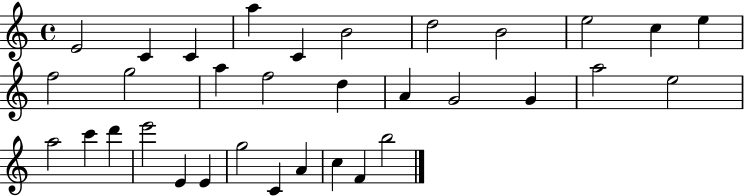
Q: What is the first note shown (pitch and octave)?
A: E4